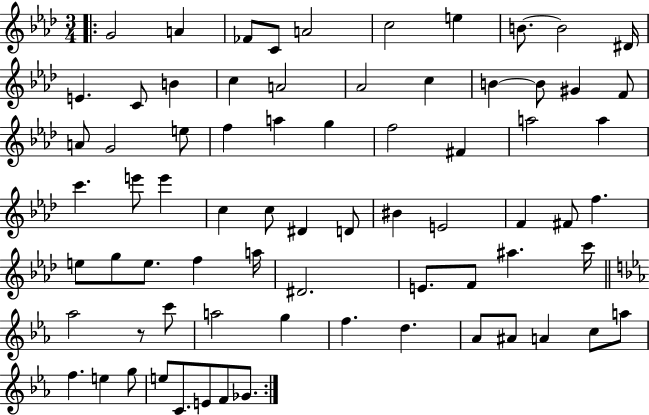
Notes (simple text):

G4/h A4/q Fb4/e C4/e A4/h C5/h E5/q B4/e. B4/h D#4/s E4/q. C4/e B4/q C5/q A4/h Ab4/h C5/q B4/q B4/e G#4/q F4/e A4/e G4/h E5/e F5/q A5/q G5/q F5/h F#4/q A5/h A5/q C6/q. E6/e E6/q C5/q C5/e D#4/q D4/e B#4/q E4/h F4/q F#4/e F5/q. E5/e G5/e E5/e. F5/q A5/s D#4/h. E4/e. F4/e A#5/q. C6/s Ab5/h R/e C6/e A5/h G5/q F5/q. D5/q. Ab4/e A#4/e A4/q C5/e A5/e F5/q. E5/q G5/e E5/e C4/e. E4/e F4/e Gb4/e.